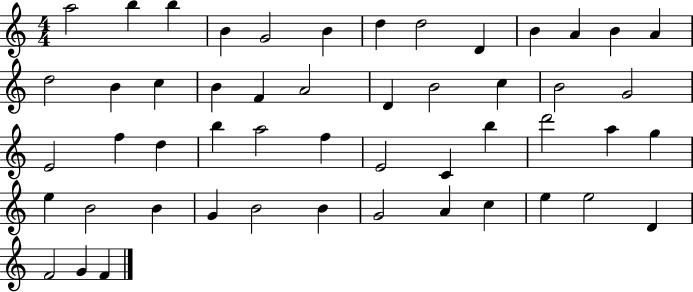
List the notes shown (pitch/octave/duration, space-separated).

A5/h B5/q B5/q B4/q G4/h B4/q D5/q D5/h D4/q B4/q A4/q B4/q A4/q D5/h B4/q C5/q B4/q F4/q A4/h D4/q B4/h C5/q B4/h G4/h E4/h F5/q D5/q B5/q A5/h F5/q E4/h C4/q B5/q D6/h A5/q G5/q E5/q B4/h B4/q G4/q B4/h B4/q G4/h A4/q C5/q E5/q E5/h D4/q F4/h G4/q F4/q